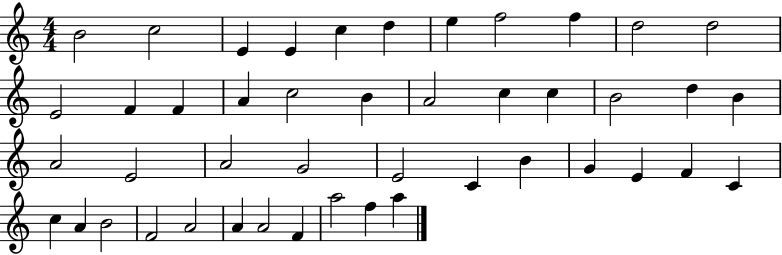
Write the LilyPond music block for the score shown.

{
  \clef treble
  \numericTimeSignature
  \time 4/4
  \key c \major
  b'2 c''2 | e'4 e'4 c''4 d''4 | e''4 f''2 f''4 | d''2 d''2 | \break e'2 f'4 f'4 | a'4 c''2 b'4 | a'2 c''4 c''4 | b'2 d''4 b'4 | \break a'2 e'2 | a'2 g'2 | e'2 c'4 b'4 | g'4 e'4 f'4 c'4 | \break c''4 a'4 b'2 | f'2 a'2 | a'4 a'2 f'4 | a''2 f''4 a''4 | \break \bar "|."
}